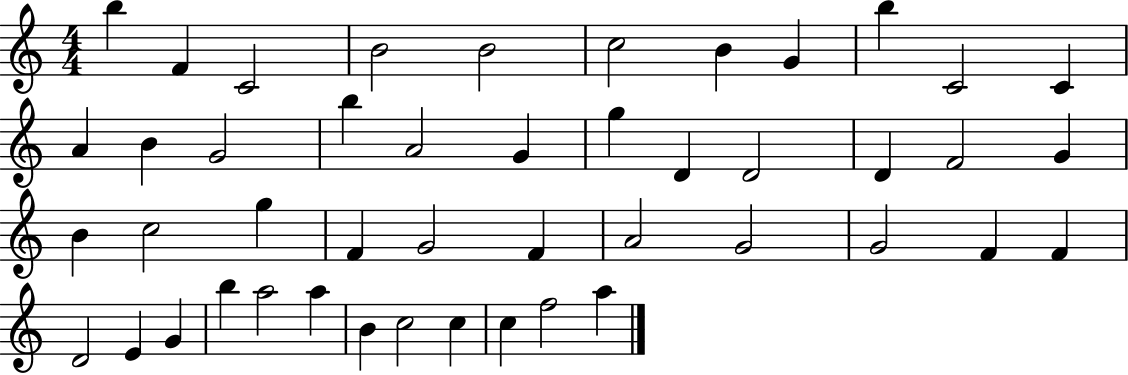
X:1
T:
M:4/4
L:1/8
K:C
b2 F2 C4 | B4 B4 | c4 B2 G2 | b2 C4 C2 |
A2 B2 G4 | b2 A4 G2 | g2 D2 D4 | D2 F4 G2 |
B2 c4 g2 | F2 G4 F2 | A4 G4 | G4 F2 F2 |
D4 E2 G2 | b2 a4 a2 | B2 c4 c2 | c2 f4 a2 |]